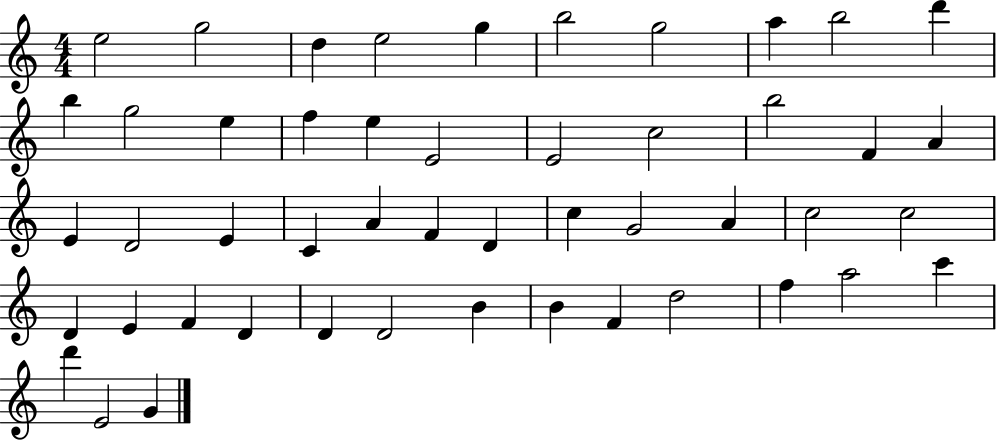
E5/h G5/h D5/q E5/h G5/q B5/h G5/h A5/q B5/h D6/q B5/q G5/h E5/q F5/q E5/q E4/h E4/h C5/h B5/h F4/q A4/q E4/q D4/h E4/q C4/q A4/q F4/q D4/q C5/q G4/h A4/q C5/h C5/h D4/q E4/q F4/q D4/q D4/q D4/h B4/q B4/q F4/q D5/h F5/q A5/h C6/q D6/q E4/h G4/q